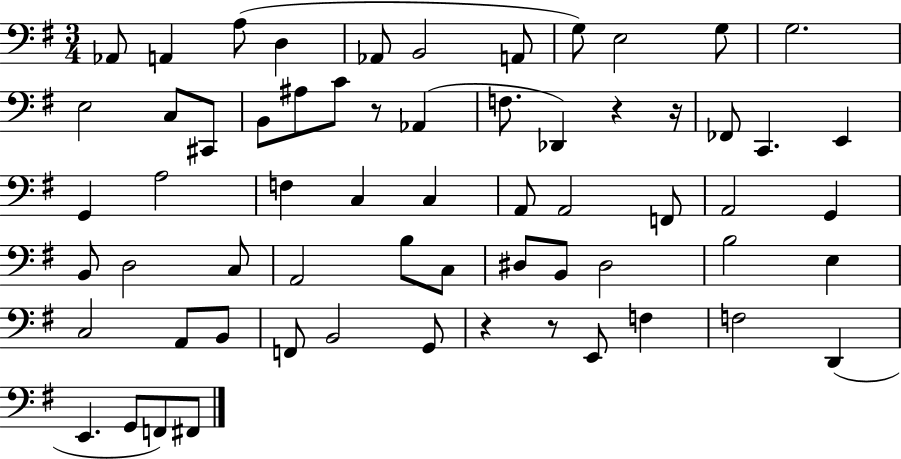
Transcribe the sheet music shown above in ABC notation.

X:1
T:
M:3/4
L:1/8
K:G clef=bass
_A,, =A,,2 (=A, D,2 | _A,, B,,4 =A,, | G,) E,4 G, | G,6 |
E,4 C, ^C,, | B,, ^A, C z (_A,,2 | =F,3/2 _D,,2) z2 z/2 | _F,, C,,3 E,,2 |
G,,2 A,4 | =F,2 C,2 C,2 | A,, A,,4 =F,, | A,,4 G,,2 |
B,, D,4 C, | A,,4 B, C, | ^D, B,, ^D,4 | B,4 E,2 |
C,4 A,, B,, | =F,, B,,4 G,, | z2 z E,, =F,2 | =F,4 (D,,2 |
E,,3 G,, =F,,) ^F,, |]